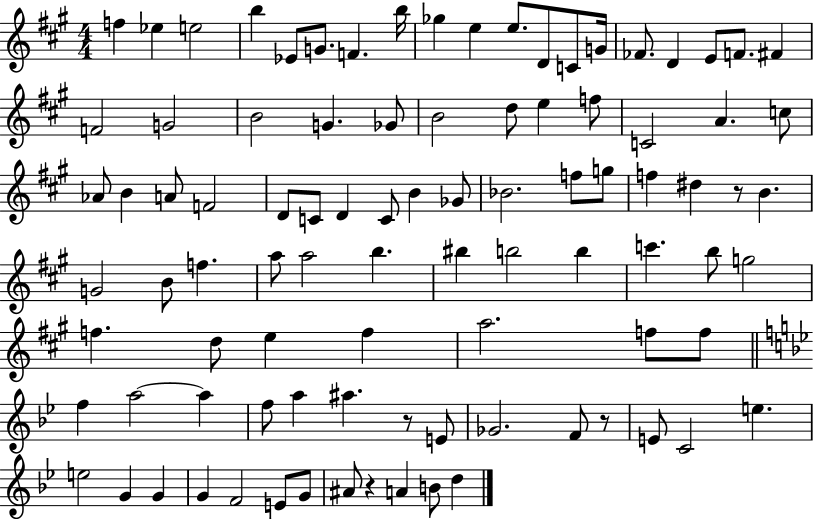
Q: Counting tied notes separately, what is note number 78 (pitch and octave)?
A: E5